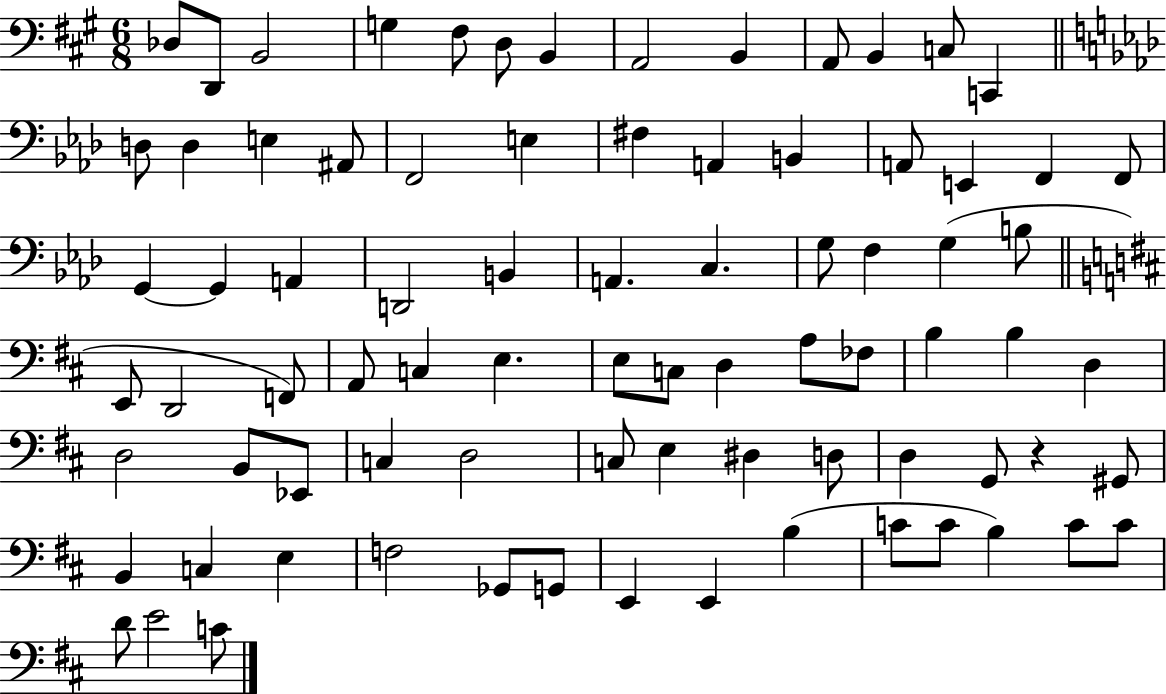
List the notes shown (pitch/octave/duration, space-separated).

Db3/e D2/e B2/h G3/q F#3/e D3/e B2/q A2/h B2/q A2/e B2/q C3/e C2/q D3/e D3/q E3/q A#2/e F2/h E3/q F#3/q A2/q B2/q A2/e E2/q F2/q F2/e G2/q G2/q A2/q D2/h B2/q A2/q. C3/q. G3/e F3/q G3/q B3/e E2/e D2/h F2/e A2/e C3/q E3/q. E3/e C3/e D3/q A3/e Fb3/e B3/q B3/q D3/q D3/h B2/e Eb2/e C3/q D3/h C3/e E3/q D#3/q D3/e D3/q G2/e R/q G#2/e B2/q C3/q E3/q F3/h Gb2/e G2/e E2/q E2/q B3/q C4/e C4/e B3/q C4/e C4/e D4/e E4/h C4/e